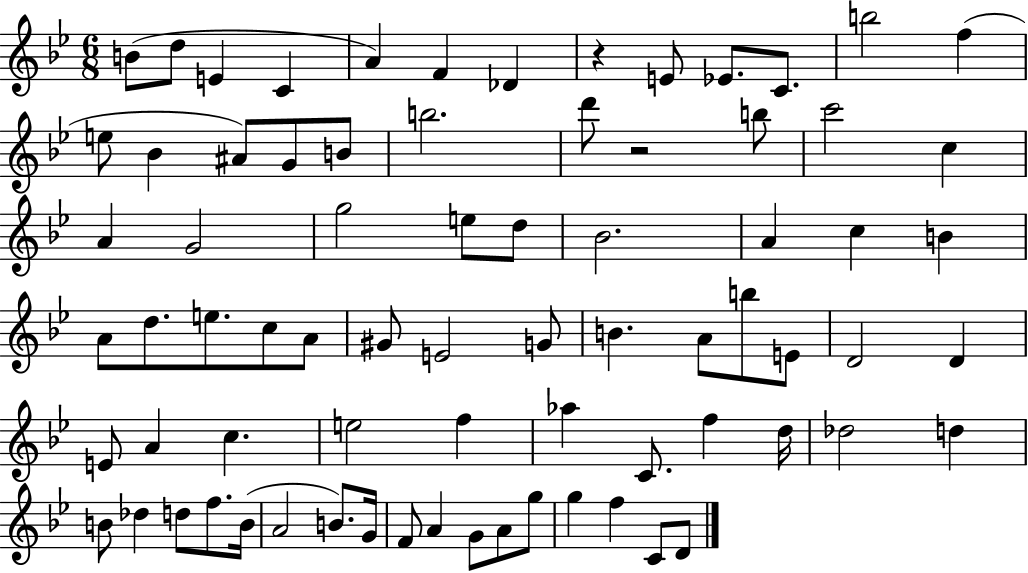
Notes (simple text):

B4/e D5/e E4/q C4/q A4/q F4/q Db4/q R/q E4/e Eb4/e. C4/e. B5/h F5/q E5/e Bb4/q A#4/e G4/e B4/e B5/h. D6/e R/h B5/e C6/h C5/q A4/q G4/h G5/h E5/e D5/e Bb4/h. A4/q C5/q B4/q A4/e D5/e. E5/e. C5/e A4/e G#4/e E4/h G4/e B4/q. A4/e B5/e E4/e D4/h D4/q E4/e A4/q C5/q. E5/h F5/q Ab5/q C4/e. F5/q D5/s Db5/h D5/q B4/e Db5/q D5/e F5/e. B4/s A4/h B4/e. G4/s F4/e A4/q G4/e A4/e G5/e G5/q F5/q C4/e D4/e